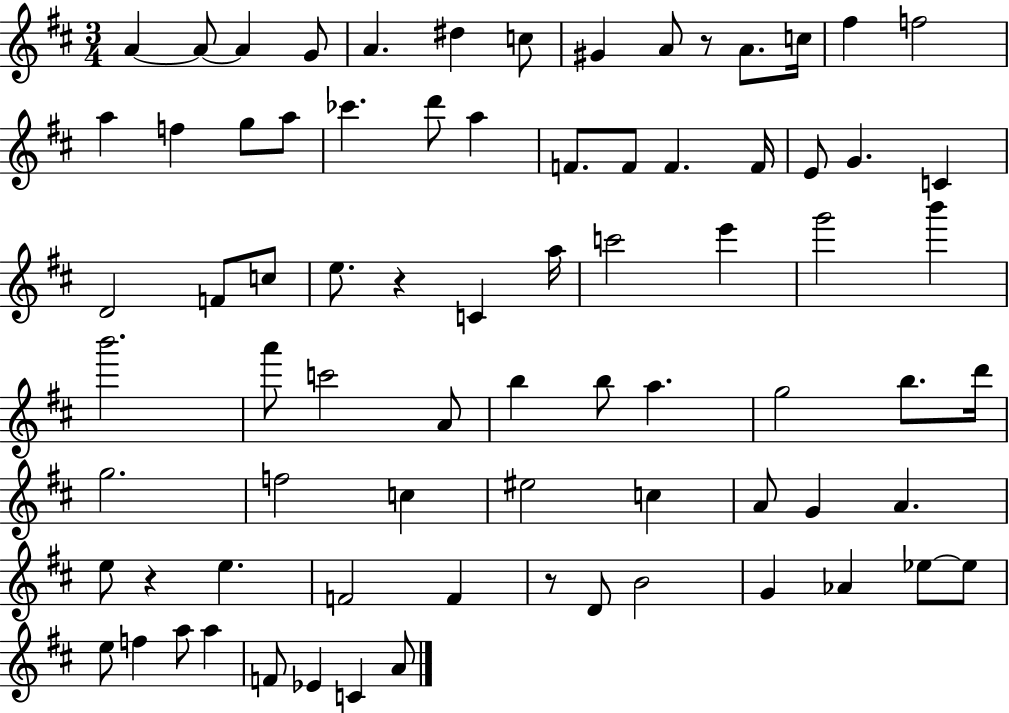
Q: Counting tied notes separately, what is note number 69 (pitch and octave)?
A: A5